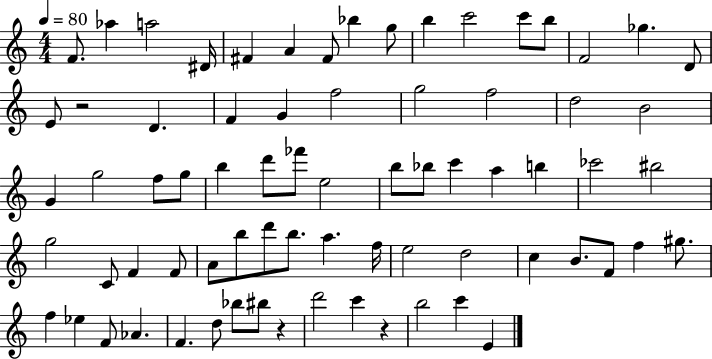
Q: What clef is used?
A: treble